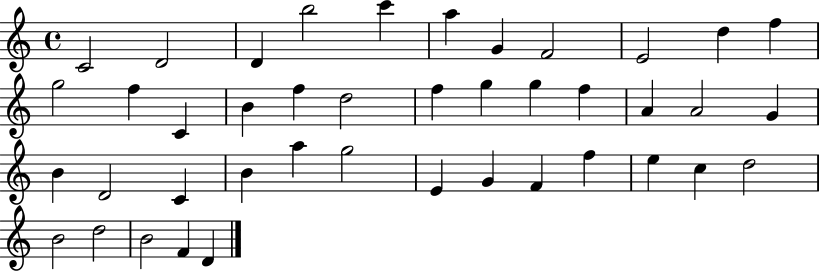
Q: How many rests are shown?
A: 0